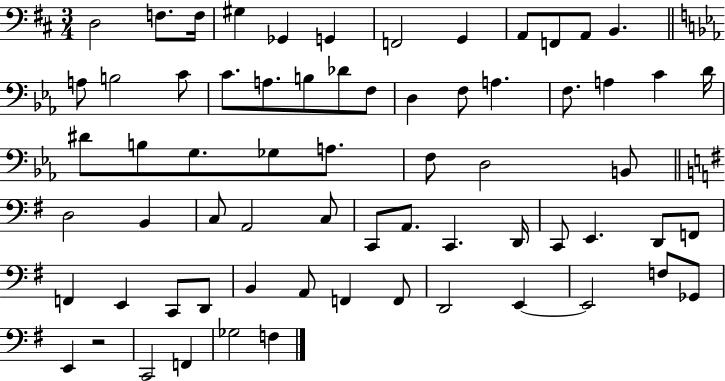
D3/h F3/e. F3/s G#3/q Gb2/q G2/q F2/h G2/q A2/e F2/e A2/e B2/q. A3/e B3/h C4/e C4/e. A3/e. B3/e Db4/e F3/e D3/q F3/e A3/q. F3/e. A3/q C4/q D4/s D#4/e B3/e G3/e. Gb3/e A3/e. F3/e D3/h B2/e D3/h B2/q C3/e A2/h C3/e C2/e A2/e. C2/q. D2/s C2/e E2/q. D2/e F2/e F2/q E2/q C2/e D2/e B2/q A2/e F2/q F2/e D2/h E2/q E2/h F3/e Gb2/e E2/q R/h C2/h F2/q Gb3/h F3/q